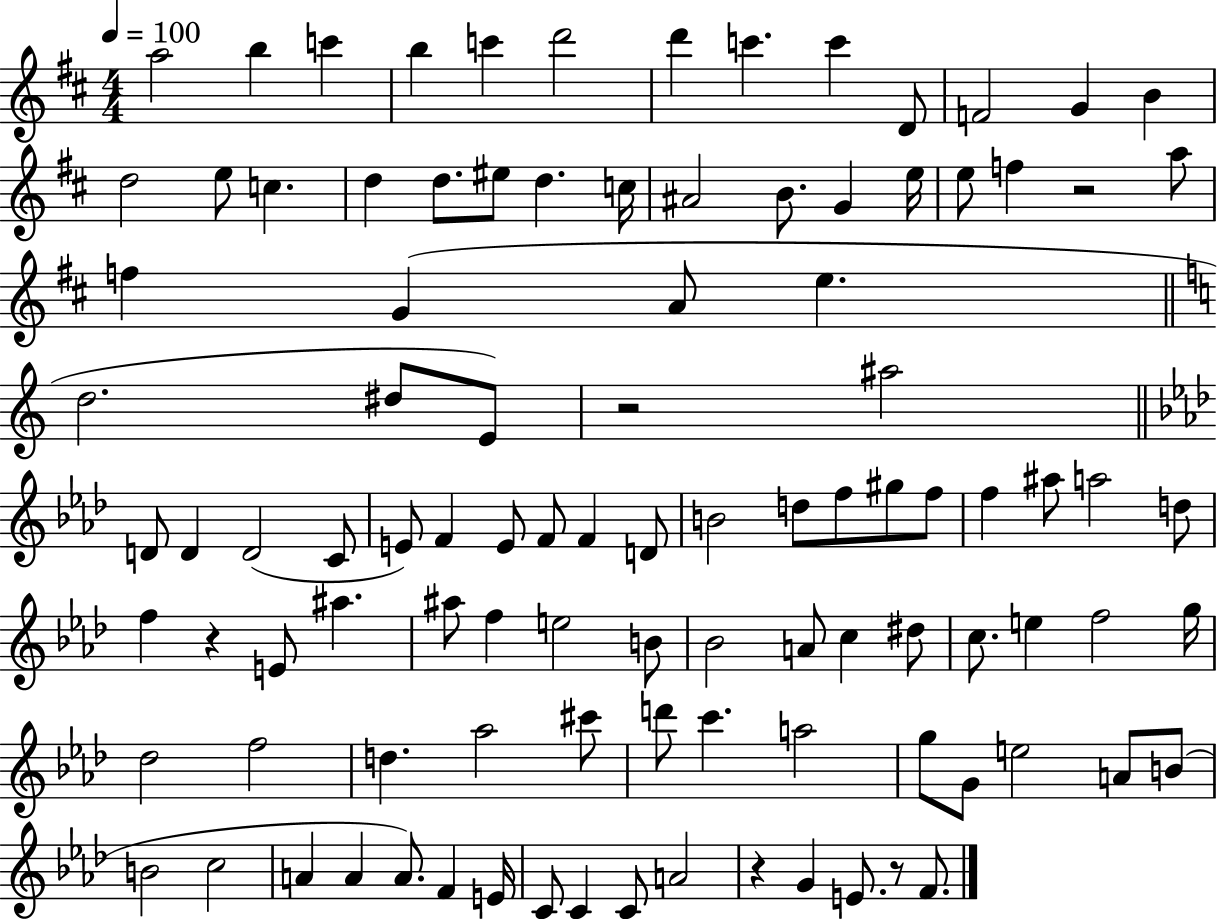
A5/h B5/q C6/q B5/q C6/q D6/h D6/q C6/q. C6/q D4/e F4/h G4/q B4/q D5/h E5/e C5/q. D5/q D5/e. E#5/e D5/q. C5/s A#4/h B4/e. G4/q E5/s E5/e F5/q R/h A5/e F5/q G4/q A4/e E5/q. D5/h. D#5/e E4/e R/h A#5/h D4/e D4/q D4/h C4/e E4/e F4/q E4/e F4/e F4/q D4/e B4/h D5/e F5/e G#5/e F5/e F5/q A#5/e A5/h D5/e F5/q R/q E4/e A#5/q. A#5/e F5/q E5/h B4/e Bb4/h A4/e C5/q D#5/e C5/e. E5/q F5/h G5/s Db5/h F5/h D5/q. Ab5/h C#6/e D6/e C6/q. A5/h G5/e G4/e E5/h A4/e B4/e B4/h C5/h A4/q A4/q A4/e. F4/q E4/s C4/e C4/q C4/e A4/h R/q G4/q E4/e. R/e F4/e.